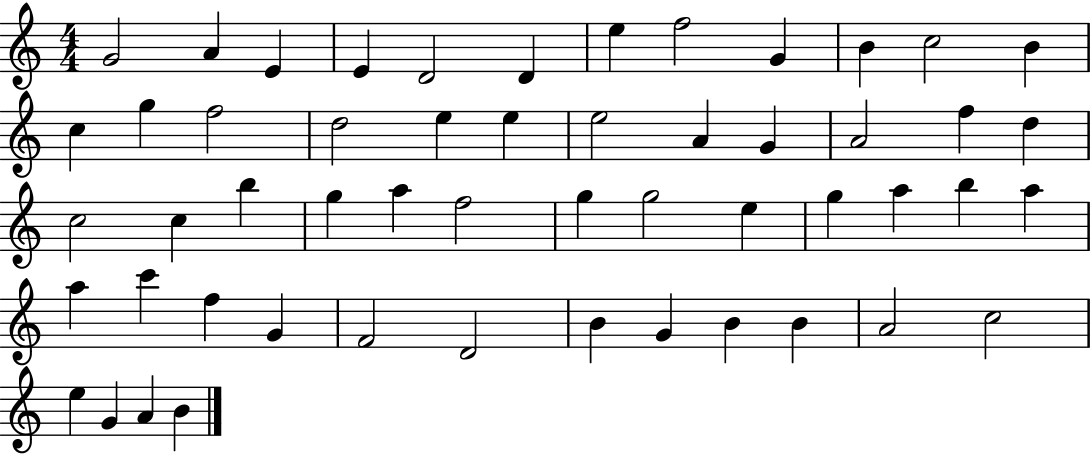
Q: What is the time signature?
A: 4/4